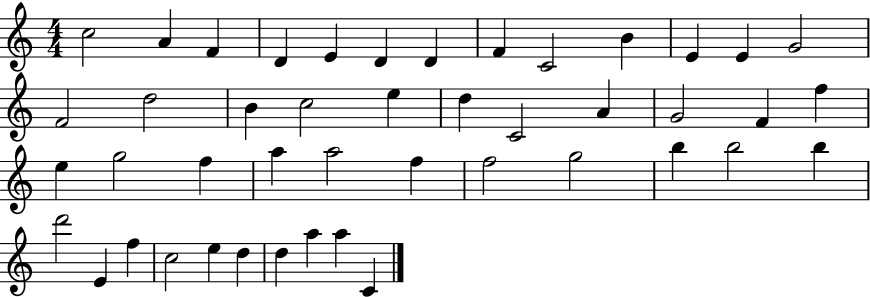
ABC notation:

X:1
T:
M:4/4
L:1/8
K:C
c4 A2 F2 | D2 E2 D2 D2 | F2 C4 B2 | E2 E2 G4 |
F4 d4 | B2 c4 e2 | d2 C4 A2 | G4 F2 f2 |
e2 g4 f2 | a2 a4 f2 | f4 g4 | b2 b4 b2 |
d'4 E2 f2 | c4 e2 d2 | d2 a2 a2 C2 |]